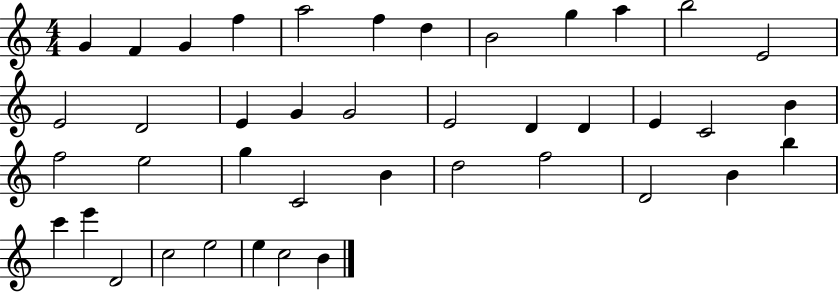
X:1
T:
M:4/4
L:1/8
K:C
G2 F2 G2 f2 | a4 f2 d2 | B4 g2 a2 | b4 E4 |
E4 D4 | E2 G2 G4 | E4 D2 D2 | E2 C4 B2 |
f4 e4 | g2 C4 B2 | d4 f4 | D4 B2 b2 |
c'2 e'2 D4 | c4 e4 | e2 c4 B2 |]